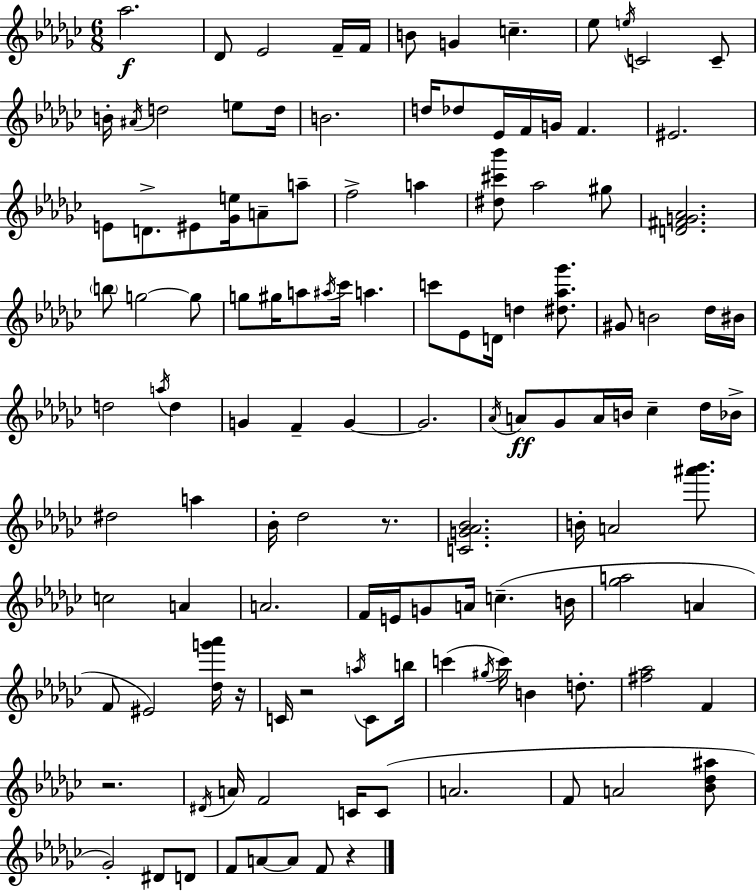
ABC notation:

X:1
T:
M:6/8
L:1/8
K:Ebm
!f!a6 | D E4 !tenuto!F/2 F/2 | =B =G2 !tenuto!=c3 | e {/=e/2} =C4 !tenuto!=C |
.=B/2 {/^A/2} =d4 =e =d/2 | =B6 | =d/2 _d E/2 F/2 =G/2 F3 | ^E6 |
=E !accent!=D3/2 ^E [G=e]/2 !tenuto!=A !tenuto!=a | !accent!f4 =a2 | [^d^c'b'] a4 ^g | [=D^F=GA]6 |
=b =g4- =g | =g ^g/2 =a {/^a/2} c'/2 =a3 | =c' E =D/2 =d2 [^dag']3/2 | ^G =B4 d/2 ^B/2 |
=d4 {/=a/2} =d2 | =G2 !tenuto!F2 =G2- | =G6 | {/A/2} !ff!=A G =A/2 =B/2 !tenuto!c2 d/2 !accent!_B/2 |
^d4 =a2 | .B/2 d4 z3/2 | [=C=GAB]6 | .=B/2 =A4 [^a'_b']3/2 |
=c4 =A2 | =A6 | F/2 =E/2 =G =A/2 (!tenuto!=c3 =B/2 | [g=a]4 =A2 |
F ^E4) [d=g'a']/2 z/2 | =C/2 z4 {/=a/2} =C =b/2 | (=c'2 {/^g/2} =c'/2) =B2 .=d3/2 | [^fa]4 =F2 |
z6 | {/^D/2} =A/2 F4 =C/2 (=C | =A6 | F =A4 [Bd^a] |
.G4) ^D =D | F =A- =A F z2 |]